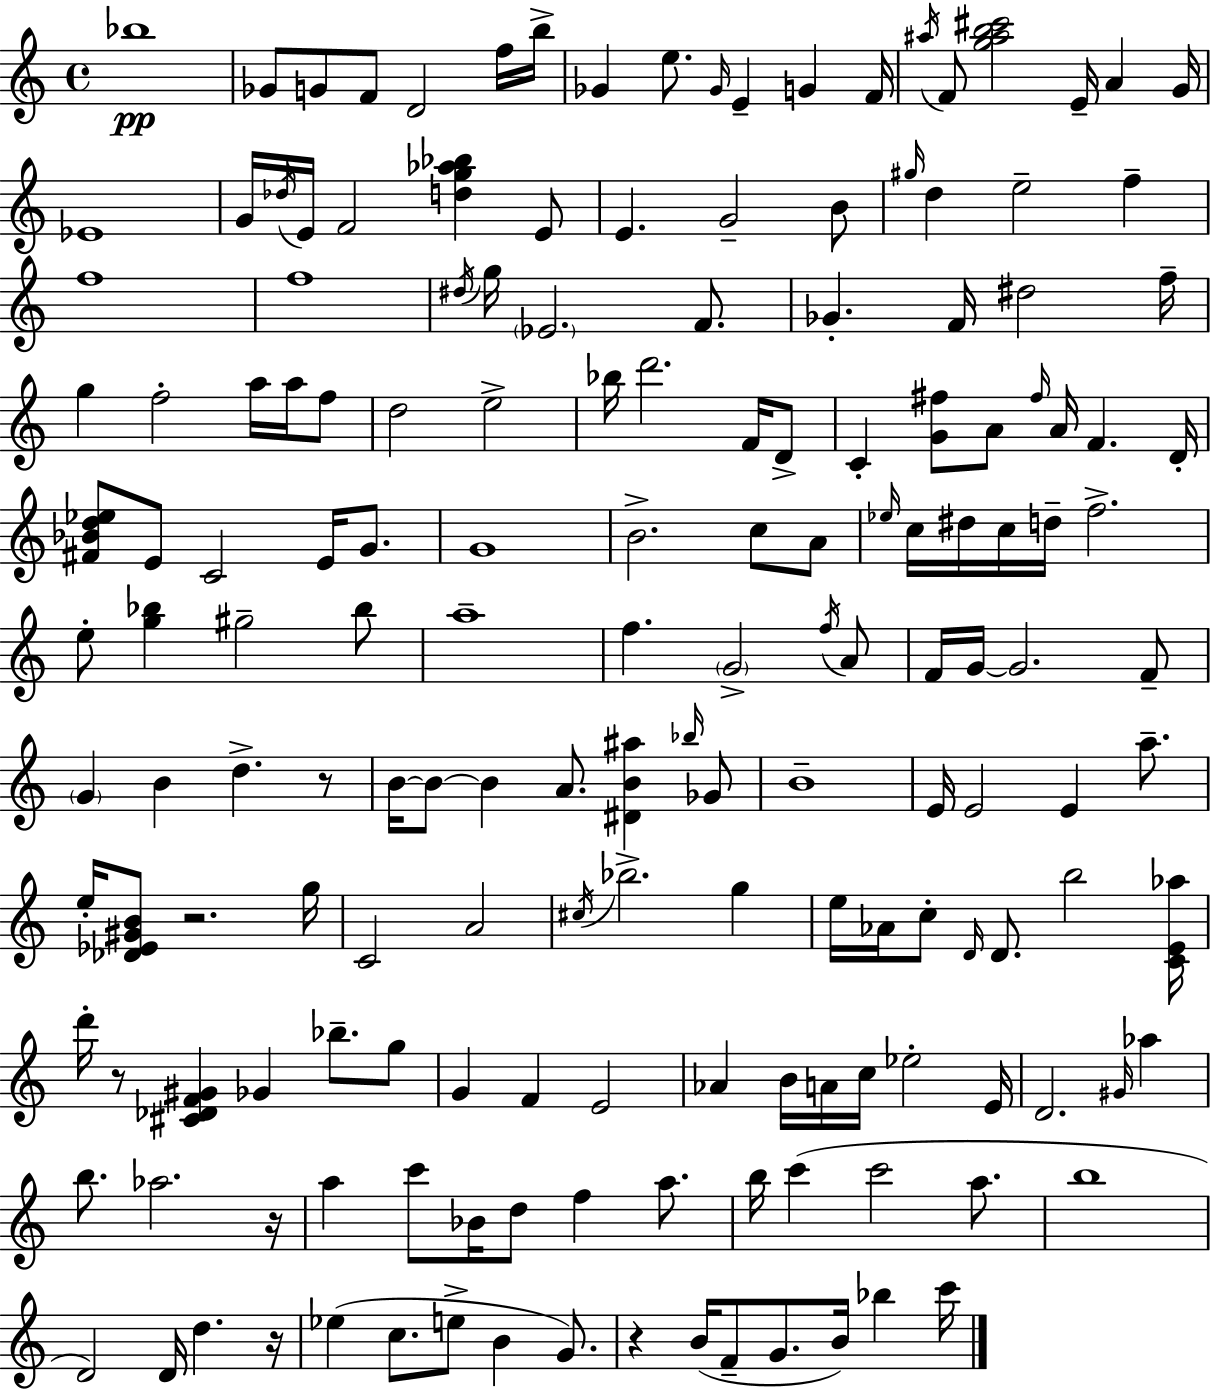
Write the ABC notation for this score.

X:1
T:
M:C
L:1/8
K:C
!pp!_b8 | _G =G F D4 f/2 !accent!b/2 | _G2 e3/2 {_G/2} !tenuto!E2 =G2 F/2 | {/^a/2} F [g^ab^c']4 !tenuto!E/2 =A2 G/2 |
_E8 | G/2 {/_d/2} E/2 F4 [=dg_a_b]2 E | E3 !tenuto!G4 B | {^g/2} d2 !tenuto!e4 !tenuto!f2 |
f8 | f8 | {/^d/2} g/2 _E6 F3/2 | ._G3 F/2 ^d4 !tenuto!f/2 |
g2 .f4 a/2 a/2 f | d4 !accent!e4 | _b/2 d'6 F/2 !accent!D | .C2 [G^f] A {^f/2} A/2 =F3 .D/2 |
[^F_Bd_e] =E C4 =E/2 G3/2 | G8 | !accent!B6 c A | {_e/2} c/2 ^d/2 c/2 !tenuto!=d/2 !accent!f6 |
.e [g_b]2 !tenuto!^g4 _b | !tenuto!a8 | f3 !accent!G4 {/f/2} A | F/2 G/2- G6 !tenuto!F |
G2 B2 !accent!d3 z | B/2- B- B2 A3/2 [^DB^a]2 {_b/2} _G | !tenuto!B8 | E/2 E4 E2 !tenuto!a3/2 |
.e/2 [_D_E^GB] z6 =g/2 | C4 A4 | {/^c/2} !accent!_b6 g2 | e/2 _A/2 .c {D/2} D3/2 b4 [CE_a]/2 |
.d'/2 z [^C_DF^G]2 _G2 !tenuto!_b3/2 =g | G2 F2 E4 | _A2 B/2 =A/2 c/2 ._e4 =E/2 | D6 {^G/2} _a2 |
b3/2 _a6 z/2 | a2 c' _B/2 d f2 a3/2 | b/2 (c'2 c'4 a3/2 | b8 |
D4) D/2 d3 z/2 | (_e2 c3/2 !accent!=e B2 G3/2) | z2 (B/2 !tenuto!F G3/2 B/2) _b2 c'/2 |]